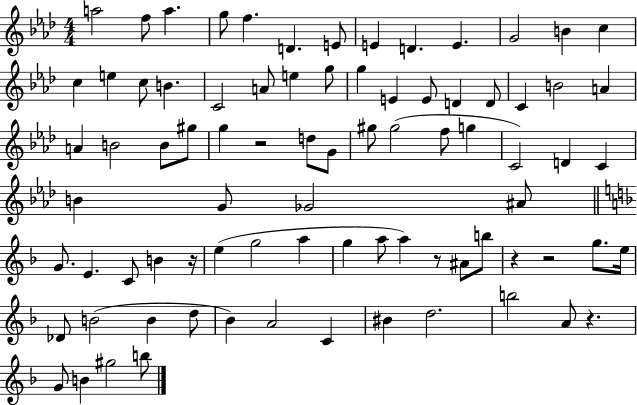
{
  \clef treble
  \numericTimeSignature
  \time 4/4
  \key aes \major
  a''2 f''8 a''4. | g''8 f''4. d'4. e'8 | e'4 d'4. e'4. | g'2 b'4 c''4 | \break c''4 e''4 c''8 b'4. | c'2 a'8 e''4 g''8 | g''4 e'4 e'8 d'4 d'8 | c'4 b'2 a'4 | \break a'4 b'2 b'8 gis''8 | g''4 r2 d''8 g'8 | gis''8 gis''2( f''8 g''4 | c'2) d'4 c'4 | \break b'4 g'8 ges'2 ais'8 | \bar "||" \break \key d \minor g'8. e'4. c'8 b'4 r16 | e''4( g''2 a''4 | g''4 a''8 a''4) r8 ais'8 b''8 | r4 r2 g''8. e''16 | \break des'8 b'2( b'4 d''8 | bes'4) a'2 c'4 | bis'4 d''2. | b''2 a'8 r4. | \break g'8 b'4 gis''2 b''8 | \bar "|."
}